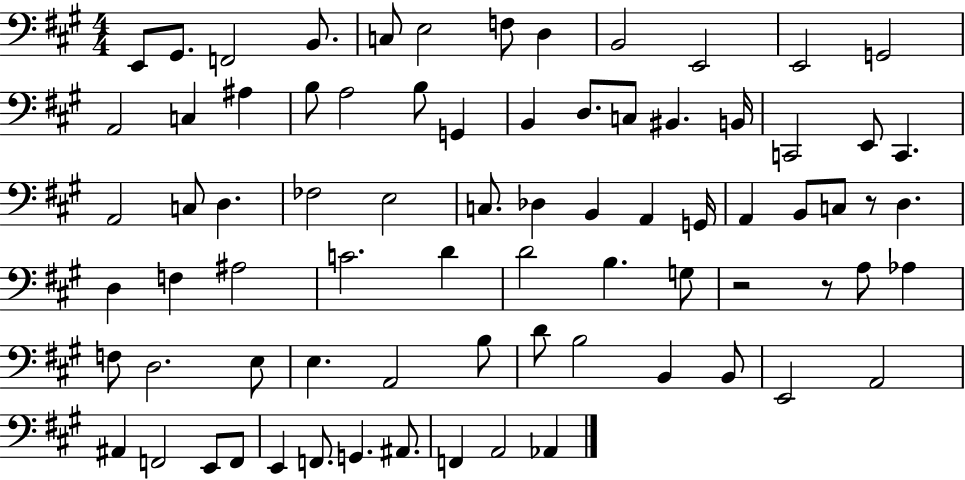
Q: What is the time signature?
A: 4/4